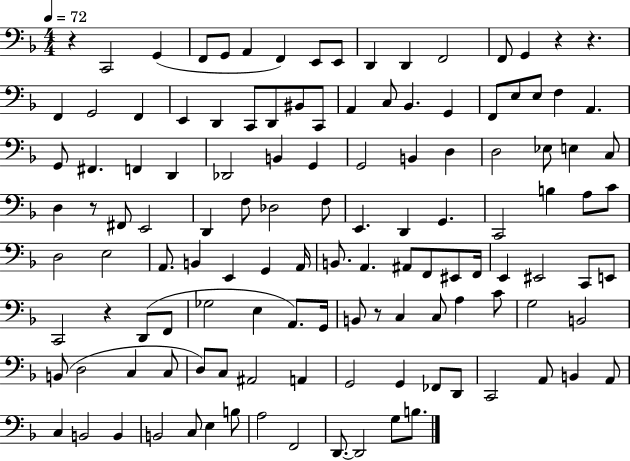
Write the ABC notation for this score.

X:1
T:
M:4/4
L:1/8
Q:1/4=72
K:F clef=bass
z2 C,,4 (G,,2 | F,, G,, A,,2 F,,2) E,, E,, | D,,2 D,,2 F,,4 | F,, G,,2 z2 z3 |
F,,2 G,,4 F,,2 | E,,2 D,,2 C,, D,, ^B,, C,, | A,,2 C, B,,3 G,,2 | F,, E, E, F,2 A,,3 |
G,, ^F,,3 =F,,2 D,,2 | _D,,4 =B,,2 G,,2 | G,,4 =B,,2 D,2 | D,4 _E, =E,2 C, |
D,2 z ^F,, E,,4 | D,,2 F, _D,4 F, | E,,3 D,,2 G,,3 | C,,4 =B,2 A, C |
D,4 E,4 | A,,3/2 =B,,2 E,,2 G,,2 A,,/2 | =B,,3/2 A,,3 ^A,, F,, ^E,, F,,/2 | E,,2 ^E,,4 C,, =E,, |
C,,4 z2 (D,, F,, | _G,4 E,2 A,,3/2) =G,,/2 | =B,, z C,2 C, A,2 C | G,4 =B,,4 |
(=B,, D,4 C,2 C, | D,) C, ^A,,4 =A,,2 | G,,4 G,,2 _F,, D,, | C,,4 A,, =B,,2 A,, |
C,2 =B,,4 =B,,2 | =B,,4 C, E,2 =B, | A,4 F,,4 | D,,3/2- D,,4 G, =B,3/2 |]